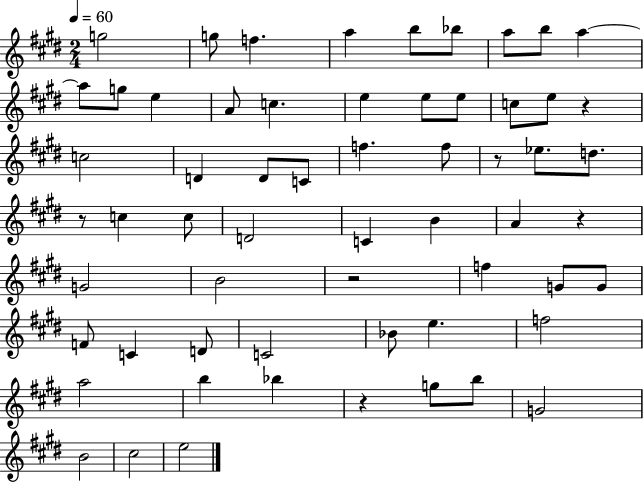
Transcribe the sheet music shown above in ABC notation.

X:1
T:
M:2/4
L:1/8
Q:1/4=60
K:E
=g4 | =g =f3 | a2 b _b | a b a2- |
a =g e2 | A =c3 | e2 e e | =c e z2 |
=c4 | =D2 =D =C | =f3 =f | z _e3/2 =d3/2 |
z =c2 =c | =D4 | =C2 B2 | A2 z2 |
=G4 | B4 | z4 | =f2 =G =G |
=F =C2 =D | =C4 | _B e3 | =f4 |
a4 | b2 _b2 | z2 =g b | =G4 |
B4 | c4 | e4 |]